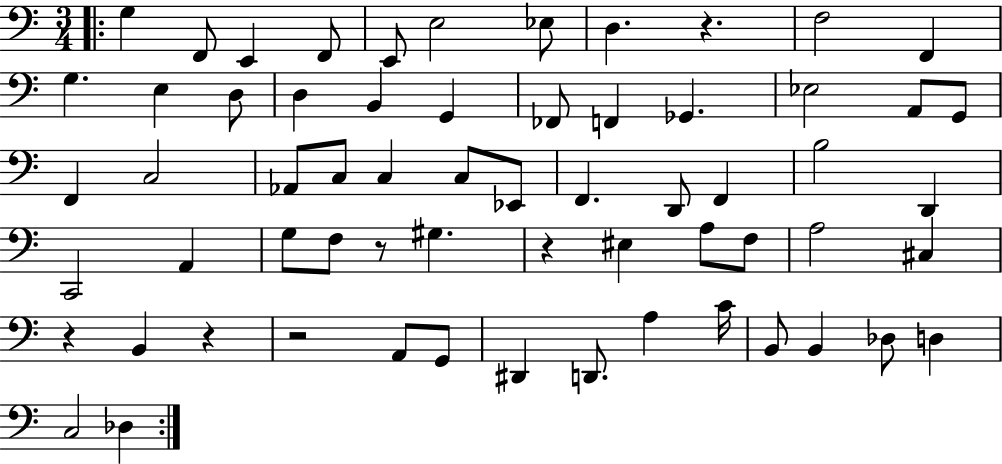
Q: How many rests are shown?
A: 6